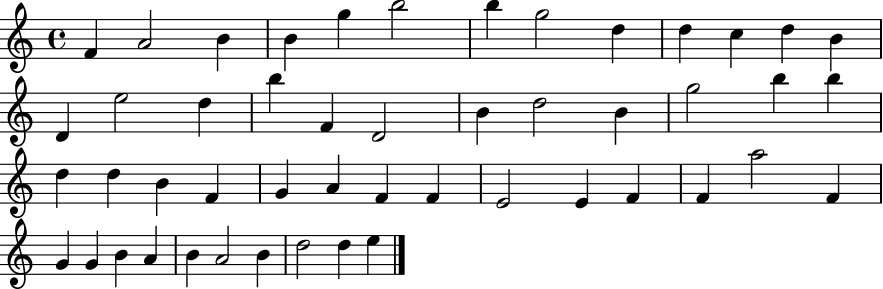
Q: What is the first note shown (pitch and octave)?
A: F4